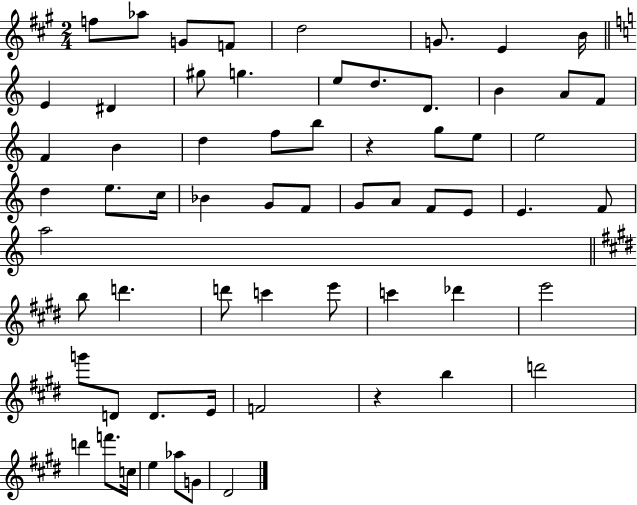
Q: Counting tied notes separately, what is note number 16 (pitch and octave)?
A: B4